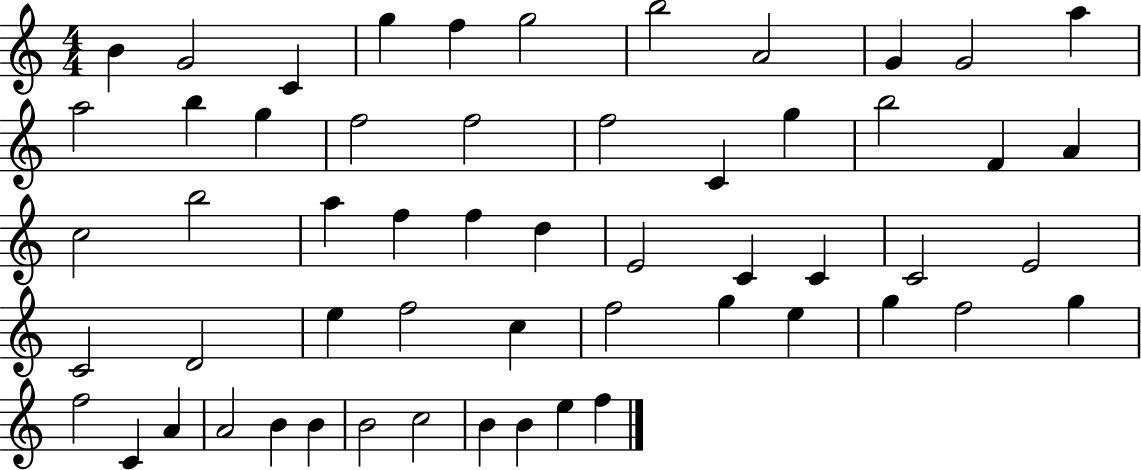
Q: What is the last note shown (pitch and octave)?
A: F5